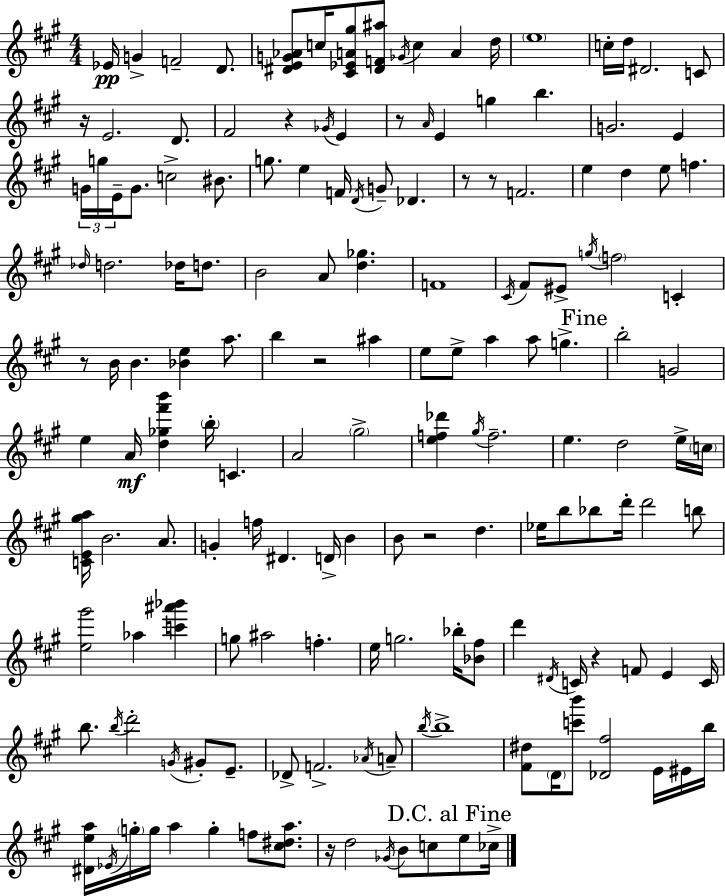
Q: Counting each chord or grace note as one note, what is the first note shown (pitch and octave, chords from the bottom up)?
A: Eb4